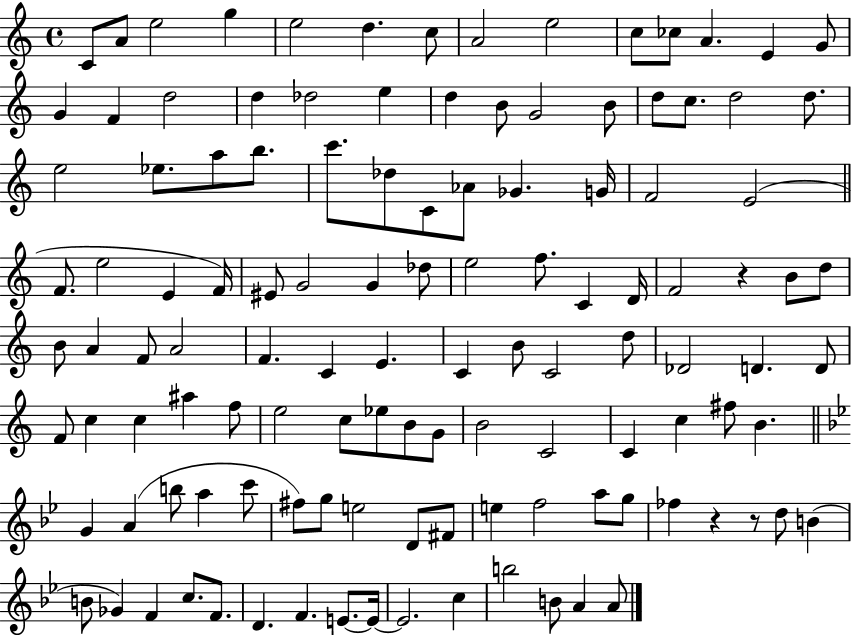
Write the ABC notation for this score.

X:1
T:
M:C
L:1/8
K:C
C A e4 g2 | e4 d3 c | A4 e4 | c _c A3 E2 G |
G2 F2 d4 | d2 _d4 e2 | d2 B G4 B | d c3/2 d4 d3/2 |
e4 _e3/2 a b3/2 | c'3/2 _d C _A _G3 =G/2 | F4 (E4 ||
K:Am
F3/2 e4 E2 F/2) | ^E G4 G2 _d | e4 f3/2 C2 D/2 | F4 z2 B d |
B A2 F A4 | F3 C2 E3 | C2 B C4 d | _D4 =D3 =D |
F c2 c2 ^a2 f | e4 c _e B G | B4 C4 | C2 c2 ^f B3 ||
K:Bb
G2 (A2 =b a2 c' | ^f) g =e4 D ^F | =e2 f4 a g | _f2 z2 z d (=B2 |
=B _G2) F2 c3/2 F3/2 | D3 F3 =E3/2- =E/2- | =E6 c2 | =b4 =B A2 A |]